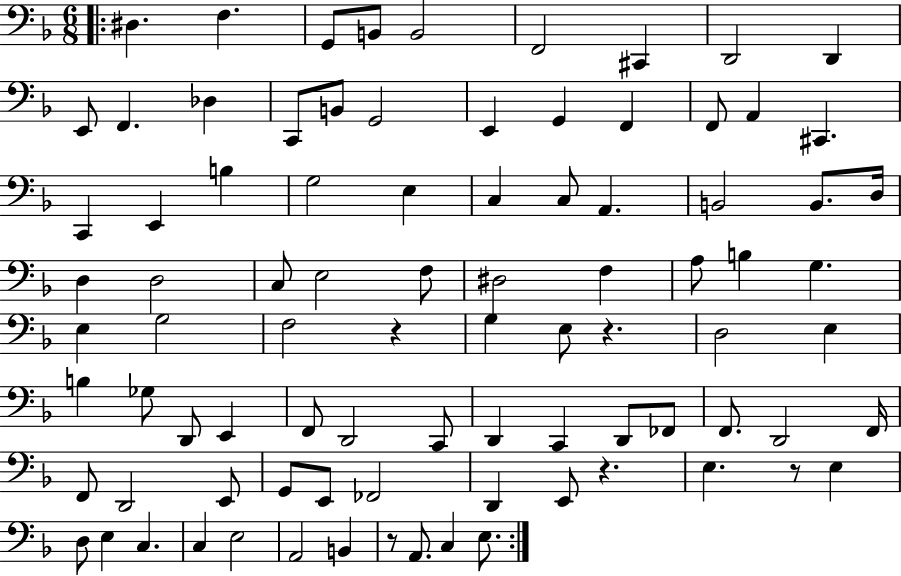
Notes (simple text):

D#3/q. F3/q. G2/e B2/e B2/h F2/h C#2/q D2/h D2/q E2/e F2/q. Db3/q C2/e B2/e G2/h E2/q G2/q F2/q F2/e A2/q C#2/q. C2/q E2/q B3/q G3/h E3/q C3/q C3/e A2/q. B2/h B2/e. D3/s D3/q D3/h C3/e E3/h F3/e D#3/h F3/q A3/e B3/q G3/q. E3/q G3/h F3/h R/q G3/q E3/e R/q. D3/h E3/q B3/q Gb3/e D2/e E2/q F2/e D2/h C2/e D2/q C2/q D2/e Fb2/e F2/e. D2/h F2/s F2/e D2/h E2/e G2/e E2/e Fb2/h D2/q E2/e R/q. E3/q. R/e E3/q D3/e E3/q C3/q. C3/q E3/h A2/h B2/q R/e A2/e. C3/q E3/e.